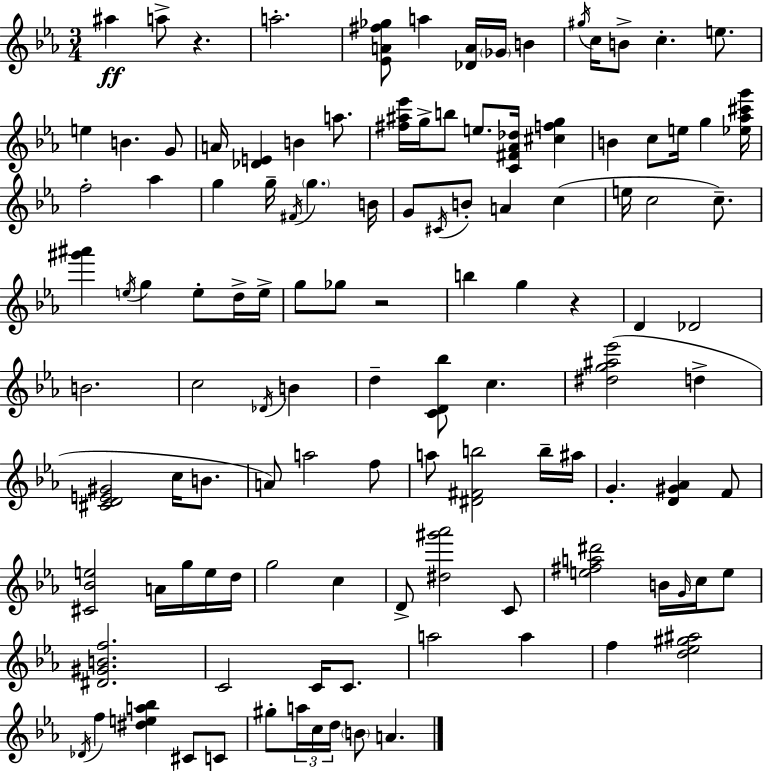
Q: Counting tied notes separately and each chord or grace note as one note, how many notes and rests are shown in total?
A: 117